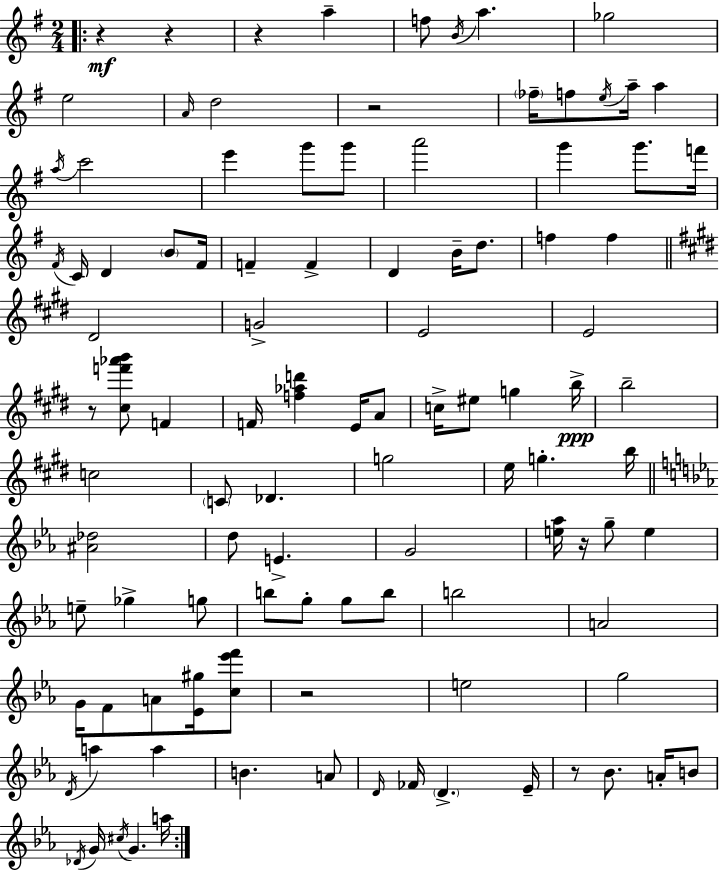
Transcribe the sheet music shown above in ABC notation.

X:1
T:
M:2/4
L:1/8
K:G
|: !mf!z2 z2 | z2 !tenuto!a2 | =f {/B/2} a3 | _g4 |
e4 | {A/2} d4 | z4 | !tenuto!_f/2 =f {/e/2} !tenuto!a/2 a2 |
{/a/2} c'4 | e'2 g' g' | a'4 | g'2 g'3/2 =f'/2 |
{/F/2} C/2 D2 B F/2 | !tenuto!=F2 !accent!=F2 | D2 !tenuto!B/2 d3/2 | =f2 =f2 ||
K:E
D4 | !accent!=G4 | E4 | E4 |
z [c=f'_a'b'] =F2 | =F/2 [=f_a=d']2 E/2 =A | !accent!=c/2 ^e =g2 !ppp!!accent!b/2 | !tenuto!b4 |
=c4 | =C _D3 | =g4 | e/2 .=g3 b/2 ||
K:Eb
[^A_d]4 | d !accent!=E3 | G4 | [=ea]/2 z/2 !tenuto!g =e2 |
!tenuto!=e !accent!_g2 =g | =b .g g =b | =b4 | =A4 |
G/2 F =A [E^g]/2 [ce'f'] | z4 | =e4 | g4 |
{/D/2} =a2 =a2 | =B3 =A | {D/2} _F/2 !accent!D3 !tenuto!E/2 | z B3/2 .=A/2 =B |
{/_D/2} G/2 {/^c/2} G3 =a/2 :|